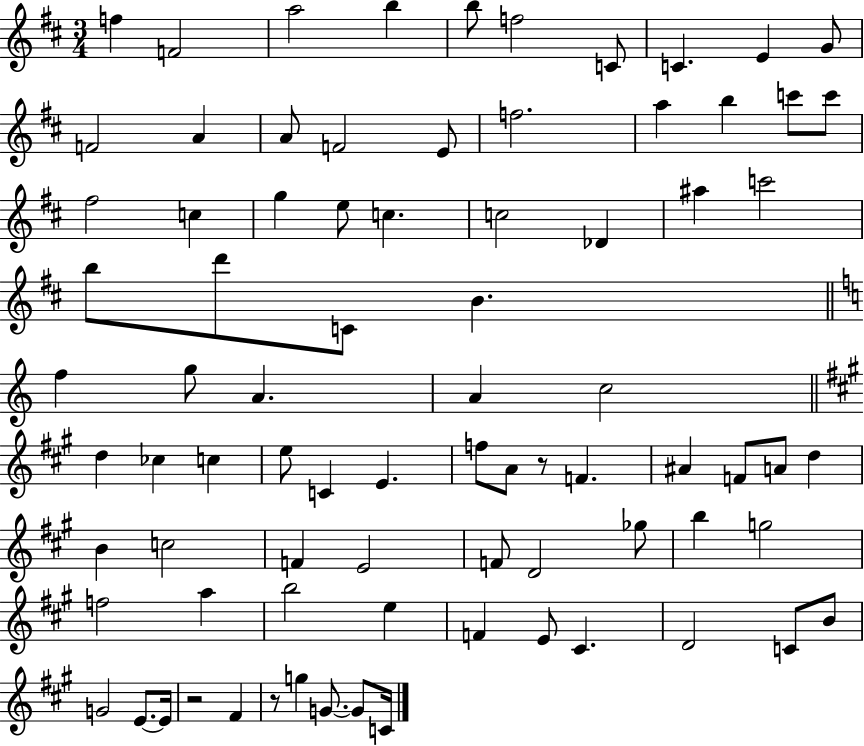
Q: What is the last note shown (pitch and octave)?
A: C4